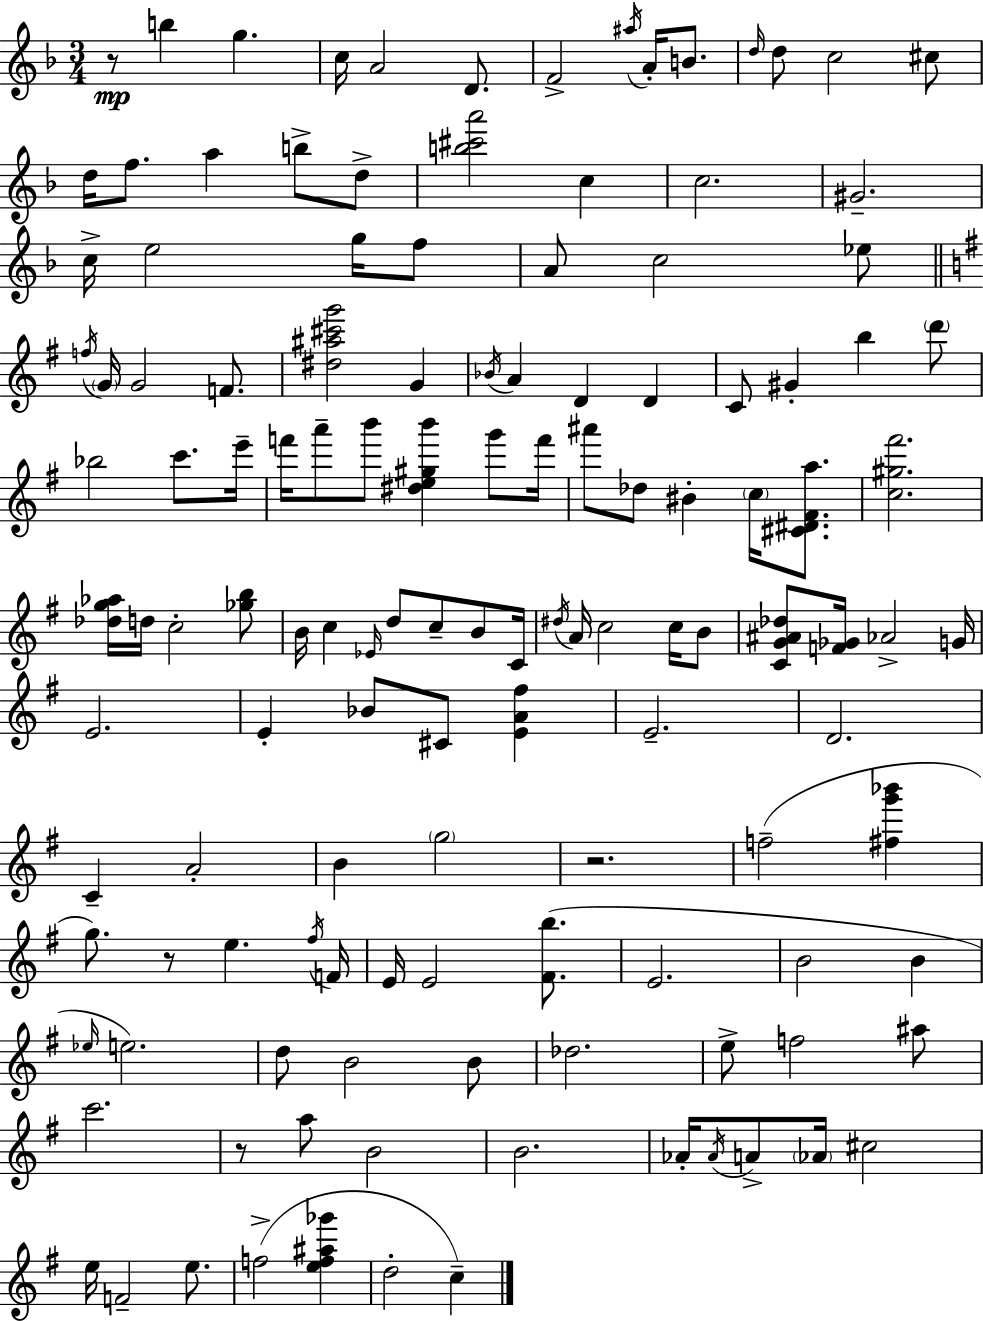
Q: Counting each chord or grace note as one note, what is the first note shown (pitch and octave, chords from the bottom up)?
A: B5